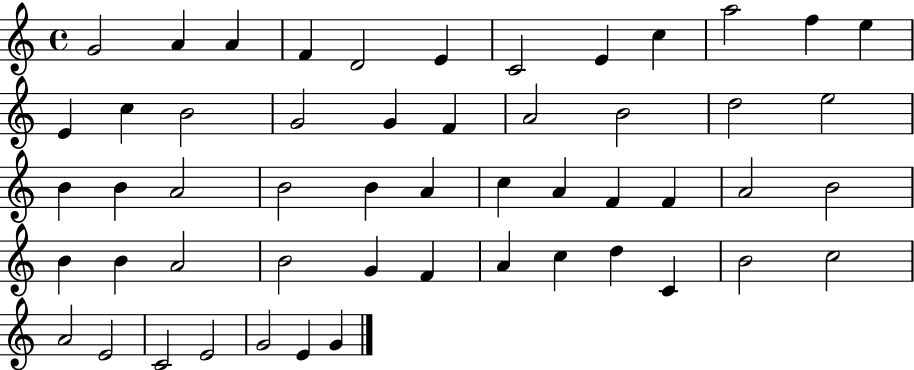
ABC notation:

X:1
T:
M:C
L:1/8
K:C
G4 A2 A2 | F2 D4 E2 | C4 E2 c2 | a4 f2 e2 |
E2 c2 B4 | G4 G2 F2 | A4 B4 | d4 e4 |
B2 B2 A4 | B4 B2 A2 | c2 A2 F2 F2 | A4 B4 |
B2 B2 A4 | B4 G2 F2 | A2 c2 d2 C2 | B4 c4 |
A4 E4 | C4 E4 | G4 E2 G2 |]